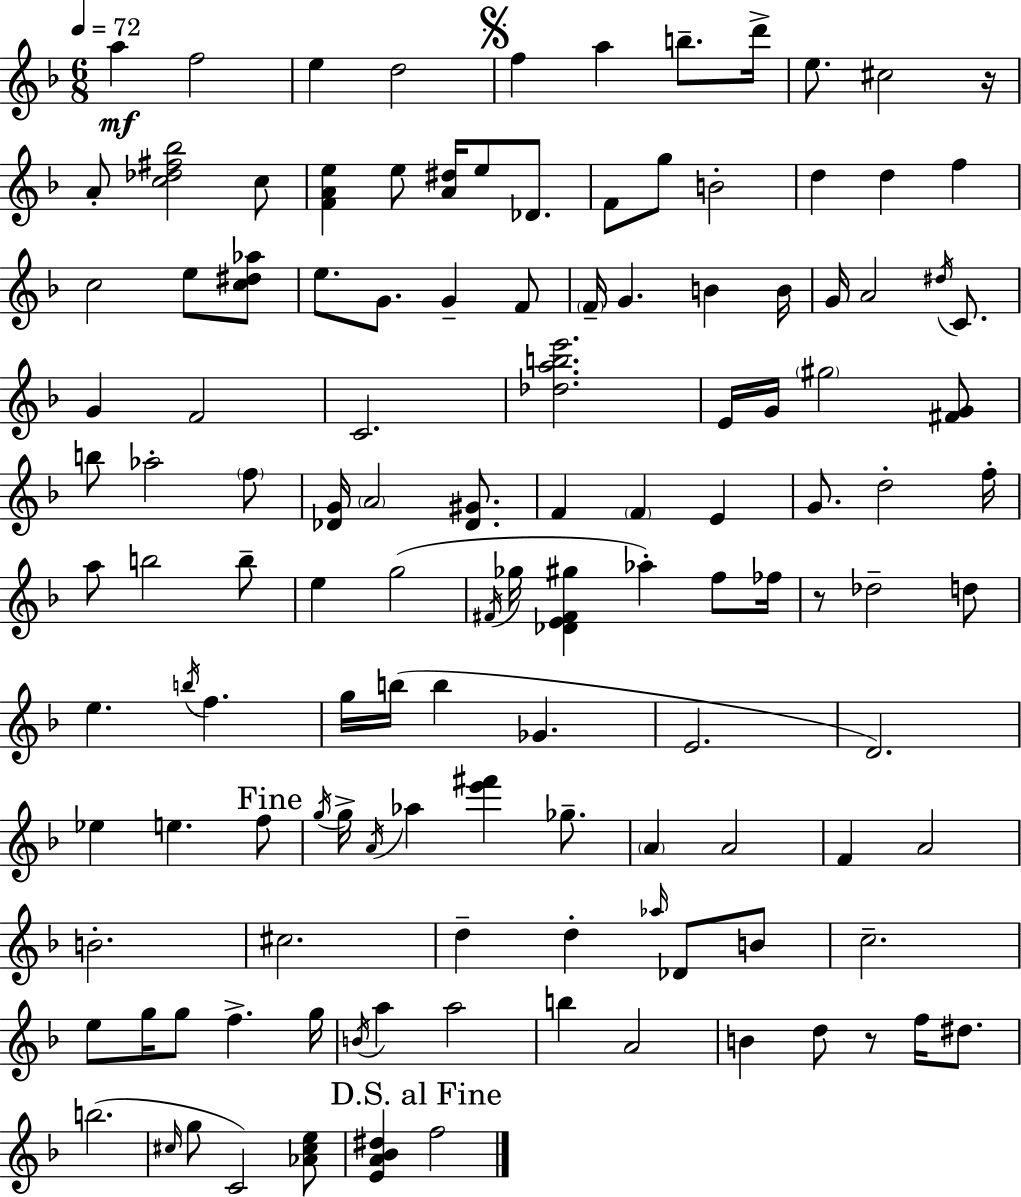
{
  \clef treble
  \numericTimeSignature
  \time 6/8
  \key d \minor
  \tempo 4 = 72
  a''4\mf f''2 | e''4 d''2 | \mark \markup { \musicglyph "scripts.segno" } f''4 a''4 b''8.-- d'''16-> | e''8. cis''2 r16 | \break a'8-. <c'' des'' fis'' bes''>2 c''8 | <f' a' e''>4 e''8 <a' dis''>16 e''8 des'8. | f'8 g''8 b'2-. | d''4 d''4 f''4 | \break c''2 e''8 <c'' dis'' aes''>8 | e''8. g'8. g'4-- f'8 | \parenthesize f'16-- g'4. b'4 b'16 | g'16 a'2 \acciaccatura { dis''16 } c'8. | \break g'4 f'2 | c'2. | <des'' a'' b'' e'''>2. | e'16 g'16 \parenthesize gis''2 <fis' g'>8 | \break b''8 aes''2-. \parenthesize f''8 | <des' g'>16 \parenthesize a'2 <des' gis'>8. | f'4 \parenthesize f'4 e'4 | g'8. d''2-. f''16-. | \break a''8 b''2 b''8-- | e''4 g''2( | \acciaccatura { fis'16 } ges''16 <des' e' fis' gis''>4 aes''4-.) f''8 fes''16 | r8 des''2-- d''8 | \break e''4. \acciaccatura { b''16 } f''4. | g''16 b''16( b''4 ges'4. | e'2. | d'2.) | \break ees''4 e''4. f''8 | \once \override Score.RehearsalMark.break-visibility = #begin-of-line-invisible \once \override Score.RehearsalMark.self-alignment-X = #RIGHT \mark "Fine" \acciaccatura { g''16 } g''16-> \acciaccatura { a'16 } aes''4 <e''' fis'''>4 ges''8.-- | \parenthesize a'4 a'2 | f'4 a'2 | \break b'2.-. | cis''2. | d''4-- d''4-. \grace { aes''16 } des'8 b'8 | c''2.-- | \break e''8 g''16 g''8 f''4.-> g''16 | \acciaccatura { b'16 } a''4 a''2 | b''4 a'2 | b'4 d''8 r8 f''16 dis''8. | \break b''2.( | \grace { cis''16 } g''8 c'2) <aes' cis'' e''>8 | <e' a' bes' dis''>4 f''2 | \once \override Score.RehearsalMark.break-visibility = #begin-of-line-invisible \once \override Score.RehearsalMark.self-alignment-X = #RIGHT \mark "D.S. al Fine" \bar "|."
}